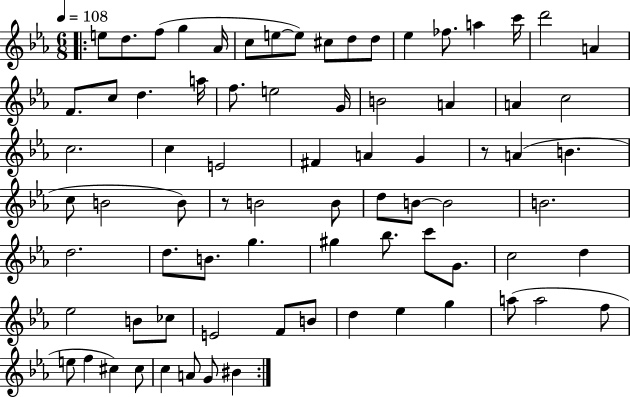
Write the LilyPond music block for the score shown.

{
  \clef treble
  \numericTimeSignature
  \time 6/8
  \key ees \major
  \tempo 4 = 108
  \repeat volta 2 { \bar ".|:" e''8 d''8. f''8( g''4 aes'16 | c''8 e''8~ e''8) cis''8 d''8 d''8 | ees''4 fes''8. a''4 c'''16 | d'''2 a'4 | \break f'8. c''8 d''4. a''16 | f''8. e''2 g'16 | b'2 a'4 | a'4 c''2 | \break c''2. | c''4 e'2 | fis'4 a'4 g'4 | r8 a'4( b'4. | \break c''8 b'2 b'8) | r8 b'2 b'8 | d''8 b'8~ b'2 | b'2. | \break d''2. | d''8. b'8. g''4. | gis''4 bes''8. c'''8 g'8. | c''2 d''4 | \break ees''2 b'8 ces''8 | e'2 f'8 b'8 | d''4 ees''4 g''4 | a''8( a''2 f''8 | \break e''8 f''4 cis''4) cis''8 | c''4 a'8 g'8 bis'4 | }
}